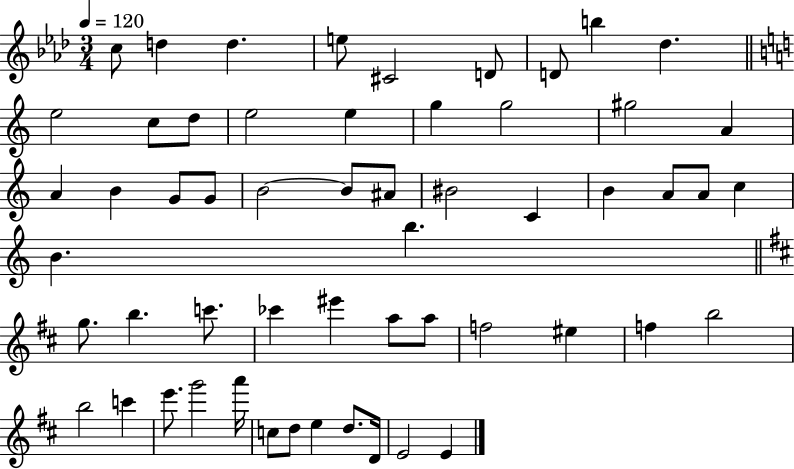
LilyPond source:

{
  \clef treble
  \numericTimeSignature
  \time 3/4
  \key aes \major
  \tempo 4 = 120
  c''8 d''4 d''4. | e''8 cis'2 d'8 | d'8 b''4 des''4. | \bar "||" \break \key c \major e''2 c''8 d''8 | e''2 e''4 | g''4 g''2 | gis''2 a'4 | \break a'4 b'4 g'8 g'8 | b'2~ b'8 ais'8 | bis'2 c'4 | b'4 a'8 a'8 c''4 | \break b'4. b''4. | \bar "||" \break \key d \major g''8. b''4. c'''8. | ces'''4 eis'''4 a''8 a''8 | f''2 eis''4 | f''4 b''2 | \break b''2 c'''4 | e'''8. g'''2 a'''16 | c''8 d''8 e''4 d''8. d'16 | e'2 e'4 | \break \bar "|."
}